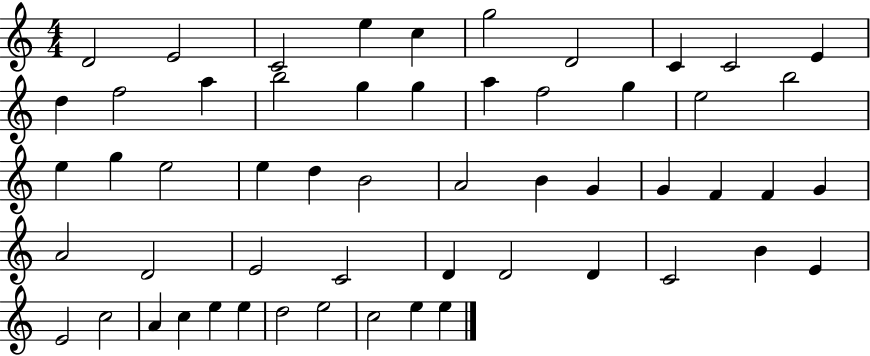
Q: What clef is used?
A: treble